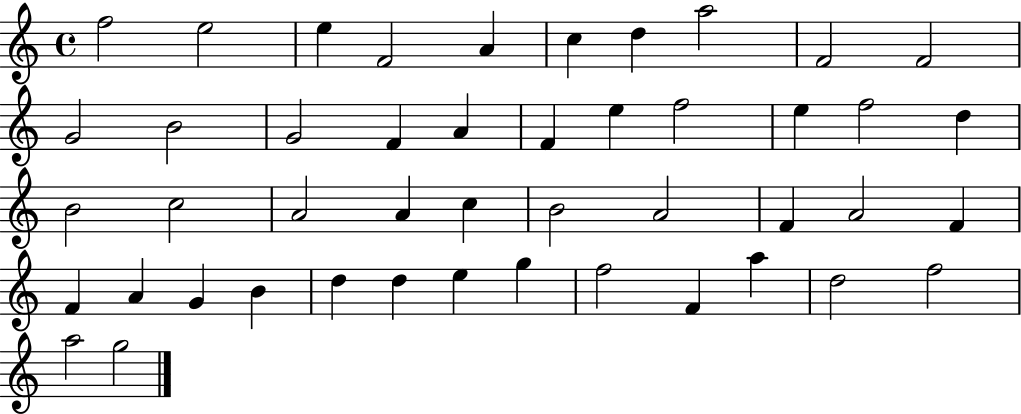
X:1
T:
M:C
L:1/8
K:C
f4 e4 | e2 F4 A2 | c2 d2 a4 | F4 F4 |
G4 B4 | G4 F2 A2 | F2 e2 f4 | e2 f4 d2 |
B4 c4 | A4 A2 c2 | B4 A4 | F2 A4 F2 |
F2 A2 G2 B2 | d2 d2 e2 g2 | f4 F2 a2 | d4 f4 |
a4 g4 |]